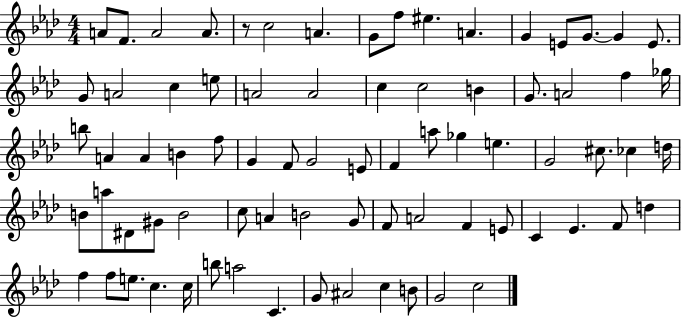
X:1
T:
M:4/4
L:1/8
K:Ab
=A F3/2 =A4 =A3/2 | z c4 =A3 | G f ^e3 =A3 | G2 =E G3/2- G2 =E3/2 |
G =A4 c2 =e | =A4 =A4 | c2 c4 =B2 | G3/2 =A4 f2 _g/2 |
=b =A2 =A2 =B2 f | G2 F G4 =E | F2 =a _g2 =e3 | G4 ^c3/2 _c2 =d/2 |
=B =a ^D ^G =B4 | c =A2 =B4 G | F =A4 F2 =E | C2 E3 F =d2 |
f2 f =e3/2 c3 c/2 | =b =a4 C3 | G ^A4 c2 =B | G4 c4 |]